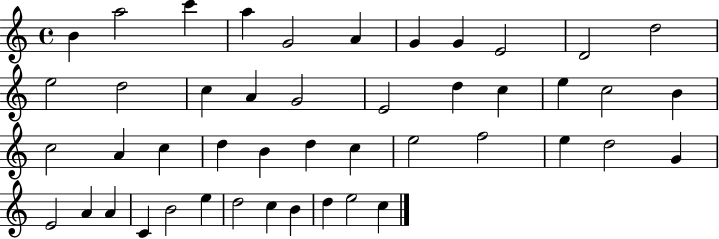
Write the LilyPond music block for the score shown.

{
  \clef treble
  \time 4/4
  \defaultTimeSignature
  \key c \major
  b'4 a''2 c'''4 | a''4 g'2 a'4 | g'4 g'4 e'2 | d'2 d''2 | \break e''2 d''2 | c''4 a'4 g'2 | e'2 d''4 c''4 | e''4 c''2 b'4 | \break c''2 a'4 c''4 | d''4 b'4 d''4 c''4 | e''2 f''2 | e''4 d''2 g'4 | \break e'2 a'4 a'4 | c'4 b'2 e''4 | d''2 c''4 b'4 | d''4 e''2 c''4 | \break \bar "|."
}